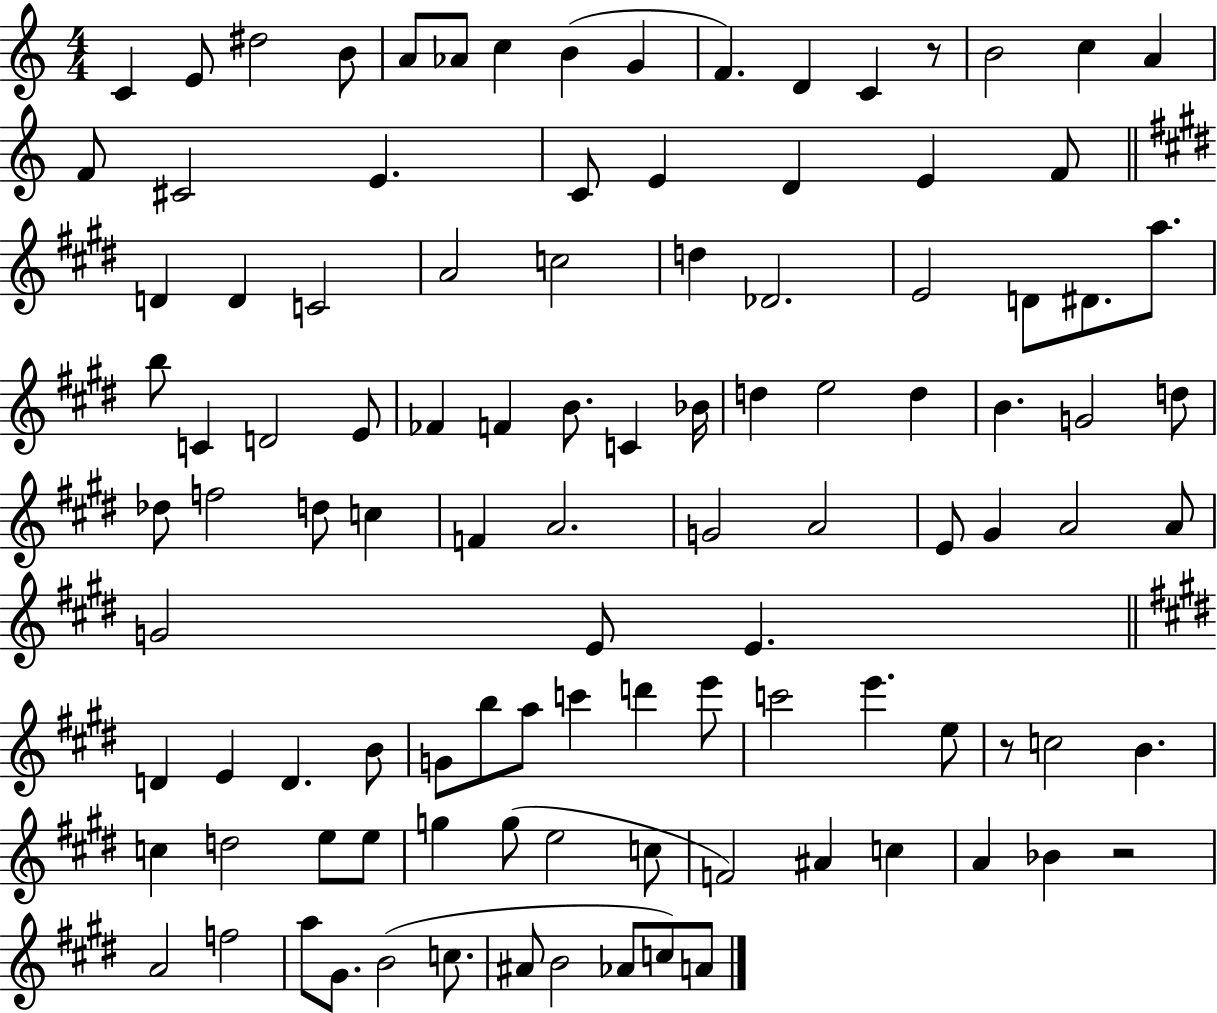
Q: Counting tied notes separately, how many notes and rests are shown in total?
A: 106